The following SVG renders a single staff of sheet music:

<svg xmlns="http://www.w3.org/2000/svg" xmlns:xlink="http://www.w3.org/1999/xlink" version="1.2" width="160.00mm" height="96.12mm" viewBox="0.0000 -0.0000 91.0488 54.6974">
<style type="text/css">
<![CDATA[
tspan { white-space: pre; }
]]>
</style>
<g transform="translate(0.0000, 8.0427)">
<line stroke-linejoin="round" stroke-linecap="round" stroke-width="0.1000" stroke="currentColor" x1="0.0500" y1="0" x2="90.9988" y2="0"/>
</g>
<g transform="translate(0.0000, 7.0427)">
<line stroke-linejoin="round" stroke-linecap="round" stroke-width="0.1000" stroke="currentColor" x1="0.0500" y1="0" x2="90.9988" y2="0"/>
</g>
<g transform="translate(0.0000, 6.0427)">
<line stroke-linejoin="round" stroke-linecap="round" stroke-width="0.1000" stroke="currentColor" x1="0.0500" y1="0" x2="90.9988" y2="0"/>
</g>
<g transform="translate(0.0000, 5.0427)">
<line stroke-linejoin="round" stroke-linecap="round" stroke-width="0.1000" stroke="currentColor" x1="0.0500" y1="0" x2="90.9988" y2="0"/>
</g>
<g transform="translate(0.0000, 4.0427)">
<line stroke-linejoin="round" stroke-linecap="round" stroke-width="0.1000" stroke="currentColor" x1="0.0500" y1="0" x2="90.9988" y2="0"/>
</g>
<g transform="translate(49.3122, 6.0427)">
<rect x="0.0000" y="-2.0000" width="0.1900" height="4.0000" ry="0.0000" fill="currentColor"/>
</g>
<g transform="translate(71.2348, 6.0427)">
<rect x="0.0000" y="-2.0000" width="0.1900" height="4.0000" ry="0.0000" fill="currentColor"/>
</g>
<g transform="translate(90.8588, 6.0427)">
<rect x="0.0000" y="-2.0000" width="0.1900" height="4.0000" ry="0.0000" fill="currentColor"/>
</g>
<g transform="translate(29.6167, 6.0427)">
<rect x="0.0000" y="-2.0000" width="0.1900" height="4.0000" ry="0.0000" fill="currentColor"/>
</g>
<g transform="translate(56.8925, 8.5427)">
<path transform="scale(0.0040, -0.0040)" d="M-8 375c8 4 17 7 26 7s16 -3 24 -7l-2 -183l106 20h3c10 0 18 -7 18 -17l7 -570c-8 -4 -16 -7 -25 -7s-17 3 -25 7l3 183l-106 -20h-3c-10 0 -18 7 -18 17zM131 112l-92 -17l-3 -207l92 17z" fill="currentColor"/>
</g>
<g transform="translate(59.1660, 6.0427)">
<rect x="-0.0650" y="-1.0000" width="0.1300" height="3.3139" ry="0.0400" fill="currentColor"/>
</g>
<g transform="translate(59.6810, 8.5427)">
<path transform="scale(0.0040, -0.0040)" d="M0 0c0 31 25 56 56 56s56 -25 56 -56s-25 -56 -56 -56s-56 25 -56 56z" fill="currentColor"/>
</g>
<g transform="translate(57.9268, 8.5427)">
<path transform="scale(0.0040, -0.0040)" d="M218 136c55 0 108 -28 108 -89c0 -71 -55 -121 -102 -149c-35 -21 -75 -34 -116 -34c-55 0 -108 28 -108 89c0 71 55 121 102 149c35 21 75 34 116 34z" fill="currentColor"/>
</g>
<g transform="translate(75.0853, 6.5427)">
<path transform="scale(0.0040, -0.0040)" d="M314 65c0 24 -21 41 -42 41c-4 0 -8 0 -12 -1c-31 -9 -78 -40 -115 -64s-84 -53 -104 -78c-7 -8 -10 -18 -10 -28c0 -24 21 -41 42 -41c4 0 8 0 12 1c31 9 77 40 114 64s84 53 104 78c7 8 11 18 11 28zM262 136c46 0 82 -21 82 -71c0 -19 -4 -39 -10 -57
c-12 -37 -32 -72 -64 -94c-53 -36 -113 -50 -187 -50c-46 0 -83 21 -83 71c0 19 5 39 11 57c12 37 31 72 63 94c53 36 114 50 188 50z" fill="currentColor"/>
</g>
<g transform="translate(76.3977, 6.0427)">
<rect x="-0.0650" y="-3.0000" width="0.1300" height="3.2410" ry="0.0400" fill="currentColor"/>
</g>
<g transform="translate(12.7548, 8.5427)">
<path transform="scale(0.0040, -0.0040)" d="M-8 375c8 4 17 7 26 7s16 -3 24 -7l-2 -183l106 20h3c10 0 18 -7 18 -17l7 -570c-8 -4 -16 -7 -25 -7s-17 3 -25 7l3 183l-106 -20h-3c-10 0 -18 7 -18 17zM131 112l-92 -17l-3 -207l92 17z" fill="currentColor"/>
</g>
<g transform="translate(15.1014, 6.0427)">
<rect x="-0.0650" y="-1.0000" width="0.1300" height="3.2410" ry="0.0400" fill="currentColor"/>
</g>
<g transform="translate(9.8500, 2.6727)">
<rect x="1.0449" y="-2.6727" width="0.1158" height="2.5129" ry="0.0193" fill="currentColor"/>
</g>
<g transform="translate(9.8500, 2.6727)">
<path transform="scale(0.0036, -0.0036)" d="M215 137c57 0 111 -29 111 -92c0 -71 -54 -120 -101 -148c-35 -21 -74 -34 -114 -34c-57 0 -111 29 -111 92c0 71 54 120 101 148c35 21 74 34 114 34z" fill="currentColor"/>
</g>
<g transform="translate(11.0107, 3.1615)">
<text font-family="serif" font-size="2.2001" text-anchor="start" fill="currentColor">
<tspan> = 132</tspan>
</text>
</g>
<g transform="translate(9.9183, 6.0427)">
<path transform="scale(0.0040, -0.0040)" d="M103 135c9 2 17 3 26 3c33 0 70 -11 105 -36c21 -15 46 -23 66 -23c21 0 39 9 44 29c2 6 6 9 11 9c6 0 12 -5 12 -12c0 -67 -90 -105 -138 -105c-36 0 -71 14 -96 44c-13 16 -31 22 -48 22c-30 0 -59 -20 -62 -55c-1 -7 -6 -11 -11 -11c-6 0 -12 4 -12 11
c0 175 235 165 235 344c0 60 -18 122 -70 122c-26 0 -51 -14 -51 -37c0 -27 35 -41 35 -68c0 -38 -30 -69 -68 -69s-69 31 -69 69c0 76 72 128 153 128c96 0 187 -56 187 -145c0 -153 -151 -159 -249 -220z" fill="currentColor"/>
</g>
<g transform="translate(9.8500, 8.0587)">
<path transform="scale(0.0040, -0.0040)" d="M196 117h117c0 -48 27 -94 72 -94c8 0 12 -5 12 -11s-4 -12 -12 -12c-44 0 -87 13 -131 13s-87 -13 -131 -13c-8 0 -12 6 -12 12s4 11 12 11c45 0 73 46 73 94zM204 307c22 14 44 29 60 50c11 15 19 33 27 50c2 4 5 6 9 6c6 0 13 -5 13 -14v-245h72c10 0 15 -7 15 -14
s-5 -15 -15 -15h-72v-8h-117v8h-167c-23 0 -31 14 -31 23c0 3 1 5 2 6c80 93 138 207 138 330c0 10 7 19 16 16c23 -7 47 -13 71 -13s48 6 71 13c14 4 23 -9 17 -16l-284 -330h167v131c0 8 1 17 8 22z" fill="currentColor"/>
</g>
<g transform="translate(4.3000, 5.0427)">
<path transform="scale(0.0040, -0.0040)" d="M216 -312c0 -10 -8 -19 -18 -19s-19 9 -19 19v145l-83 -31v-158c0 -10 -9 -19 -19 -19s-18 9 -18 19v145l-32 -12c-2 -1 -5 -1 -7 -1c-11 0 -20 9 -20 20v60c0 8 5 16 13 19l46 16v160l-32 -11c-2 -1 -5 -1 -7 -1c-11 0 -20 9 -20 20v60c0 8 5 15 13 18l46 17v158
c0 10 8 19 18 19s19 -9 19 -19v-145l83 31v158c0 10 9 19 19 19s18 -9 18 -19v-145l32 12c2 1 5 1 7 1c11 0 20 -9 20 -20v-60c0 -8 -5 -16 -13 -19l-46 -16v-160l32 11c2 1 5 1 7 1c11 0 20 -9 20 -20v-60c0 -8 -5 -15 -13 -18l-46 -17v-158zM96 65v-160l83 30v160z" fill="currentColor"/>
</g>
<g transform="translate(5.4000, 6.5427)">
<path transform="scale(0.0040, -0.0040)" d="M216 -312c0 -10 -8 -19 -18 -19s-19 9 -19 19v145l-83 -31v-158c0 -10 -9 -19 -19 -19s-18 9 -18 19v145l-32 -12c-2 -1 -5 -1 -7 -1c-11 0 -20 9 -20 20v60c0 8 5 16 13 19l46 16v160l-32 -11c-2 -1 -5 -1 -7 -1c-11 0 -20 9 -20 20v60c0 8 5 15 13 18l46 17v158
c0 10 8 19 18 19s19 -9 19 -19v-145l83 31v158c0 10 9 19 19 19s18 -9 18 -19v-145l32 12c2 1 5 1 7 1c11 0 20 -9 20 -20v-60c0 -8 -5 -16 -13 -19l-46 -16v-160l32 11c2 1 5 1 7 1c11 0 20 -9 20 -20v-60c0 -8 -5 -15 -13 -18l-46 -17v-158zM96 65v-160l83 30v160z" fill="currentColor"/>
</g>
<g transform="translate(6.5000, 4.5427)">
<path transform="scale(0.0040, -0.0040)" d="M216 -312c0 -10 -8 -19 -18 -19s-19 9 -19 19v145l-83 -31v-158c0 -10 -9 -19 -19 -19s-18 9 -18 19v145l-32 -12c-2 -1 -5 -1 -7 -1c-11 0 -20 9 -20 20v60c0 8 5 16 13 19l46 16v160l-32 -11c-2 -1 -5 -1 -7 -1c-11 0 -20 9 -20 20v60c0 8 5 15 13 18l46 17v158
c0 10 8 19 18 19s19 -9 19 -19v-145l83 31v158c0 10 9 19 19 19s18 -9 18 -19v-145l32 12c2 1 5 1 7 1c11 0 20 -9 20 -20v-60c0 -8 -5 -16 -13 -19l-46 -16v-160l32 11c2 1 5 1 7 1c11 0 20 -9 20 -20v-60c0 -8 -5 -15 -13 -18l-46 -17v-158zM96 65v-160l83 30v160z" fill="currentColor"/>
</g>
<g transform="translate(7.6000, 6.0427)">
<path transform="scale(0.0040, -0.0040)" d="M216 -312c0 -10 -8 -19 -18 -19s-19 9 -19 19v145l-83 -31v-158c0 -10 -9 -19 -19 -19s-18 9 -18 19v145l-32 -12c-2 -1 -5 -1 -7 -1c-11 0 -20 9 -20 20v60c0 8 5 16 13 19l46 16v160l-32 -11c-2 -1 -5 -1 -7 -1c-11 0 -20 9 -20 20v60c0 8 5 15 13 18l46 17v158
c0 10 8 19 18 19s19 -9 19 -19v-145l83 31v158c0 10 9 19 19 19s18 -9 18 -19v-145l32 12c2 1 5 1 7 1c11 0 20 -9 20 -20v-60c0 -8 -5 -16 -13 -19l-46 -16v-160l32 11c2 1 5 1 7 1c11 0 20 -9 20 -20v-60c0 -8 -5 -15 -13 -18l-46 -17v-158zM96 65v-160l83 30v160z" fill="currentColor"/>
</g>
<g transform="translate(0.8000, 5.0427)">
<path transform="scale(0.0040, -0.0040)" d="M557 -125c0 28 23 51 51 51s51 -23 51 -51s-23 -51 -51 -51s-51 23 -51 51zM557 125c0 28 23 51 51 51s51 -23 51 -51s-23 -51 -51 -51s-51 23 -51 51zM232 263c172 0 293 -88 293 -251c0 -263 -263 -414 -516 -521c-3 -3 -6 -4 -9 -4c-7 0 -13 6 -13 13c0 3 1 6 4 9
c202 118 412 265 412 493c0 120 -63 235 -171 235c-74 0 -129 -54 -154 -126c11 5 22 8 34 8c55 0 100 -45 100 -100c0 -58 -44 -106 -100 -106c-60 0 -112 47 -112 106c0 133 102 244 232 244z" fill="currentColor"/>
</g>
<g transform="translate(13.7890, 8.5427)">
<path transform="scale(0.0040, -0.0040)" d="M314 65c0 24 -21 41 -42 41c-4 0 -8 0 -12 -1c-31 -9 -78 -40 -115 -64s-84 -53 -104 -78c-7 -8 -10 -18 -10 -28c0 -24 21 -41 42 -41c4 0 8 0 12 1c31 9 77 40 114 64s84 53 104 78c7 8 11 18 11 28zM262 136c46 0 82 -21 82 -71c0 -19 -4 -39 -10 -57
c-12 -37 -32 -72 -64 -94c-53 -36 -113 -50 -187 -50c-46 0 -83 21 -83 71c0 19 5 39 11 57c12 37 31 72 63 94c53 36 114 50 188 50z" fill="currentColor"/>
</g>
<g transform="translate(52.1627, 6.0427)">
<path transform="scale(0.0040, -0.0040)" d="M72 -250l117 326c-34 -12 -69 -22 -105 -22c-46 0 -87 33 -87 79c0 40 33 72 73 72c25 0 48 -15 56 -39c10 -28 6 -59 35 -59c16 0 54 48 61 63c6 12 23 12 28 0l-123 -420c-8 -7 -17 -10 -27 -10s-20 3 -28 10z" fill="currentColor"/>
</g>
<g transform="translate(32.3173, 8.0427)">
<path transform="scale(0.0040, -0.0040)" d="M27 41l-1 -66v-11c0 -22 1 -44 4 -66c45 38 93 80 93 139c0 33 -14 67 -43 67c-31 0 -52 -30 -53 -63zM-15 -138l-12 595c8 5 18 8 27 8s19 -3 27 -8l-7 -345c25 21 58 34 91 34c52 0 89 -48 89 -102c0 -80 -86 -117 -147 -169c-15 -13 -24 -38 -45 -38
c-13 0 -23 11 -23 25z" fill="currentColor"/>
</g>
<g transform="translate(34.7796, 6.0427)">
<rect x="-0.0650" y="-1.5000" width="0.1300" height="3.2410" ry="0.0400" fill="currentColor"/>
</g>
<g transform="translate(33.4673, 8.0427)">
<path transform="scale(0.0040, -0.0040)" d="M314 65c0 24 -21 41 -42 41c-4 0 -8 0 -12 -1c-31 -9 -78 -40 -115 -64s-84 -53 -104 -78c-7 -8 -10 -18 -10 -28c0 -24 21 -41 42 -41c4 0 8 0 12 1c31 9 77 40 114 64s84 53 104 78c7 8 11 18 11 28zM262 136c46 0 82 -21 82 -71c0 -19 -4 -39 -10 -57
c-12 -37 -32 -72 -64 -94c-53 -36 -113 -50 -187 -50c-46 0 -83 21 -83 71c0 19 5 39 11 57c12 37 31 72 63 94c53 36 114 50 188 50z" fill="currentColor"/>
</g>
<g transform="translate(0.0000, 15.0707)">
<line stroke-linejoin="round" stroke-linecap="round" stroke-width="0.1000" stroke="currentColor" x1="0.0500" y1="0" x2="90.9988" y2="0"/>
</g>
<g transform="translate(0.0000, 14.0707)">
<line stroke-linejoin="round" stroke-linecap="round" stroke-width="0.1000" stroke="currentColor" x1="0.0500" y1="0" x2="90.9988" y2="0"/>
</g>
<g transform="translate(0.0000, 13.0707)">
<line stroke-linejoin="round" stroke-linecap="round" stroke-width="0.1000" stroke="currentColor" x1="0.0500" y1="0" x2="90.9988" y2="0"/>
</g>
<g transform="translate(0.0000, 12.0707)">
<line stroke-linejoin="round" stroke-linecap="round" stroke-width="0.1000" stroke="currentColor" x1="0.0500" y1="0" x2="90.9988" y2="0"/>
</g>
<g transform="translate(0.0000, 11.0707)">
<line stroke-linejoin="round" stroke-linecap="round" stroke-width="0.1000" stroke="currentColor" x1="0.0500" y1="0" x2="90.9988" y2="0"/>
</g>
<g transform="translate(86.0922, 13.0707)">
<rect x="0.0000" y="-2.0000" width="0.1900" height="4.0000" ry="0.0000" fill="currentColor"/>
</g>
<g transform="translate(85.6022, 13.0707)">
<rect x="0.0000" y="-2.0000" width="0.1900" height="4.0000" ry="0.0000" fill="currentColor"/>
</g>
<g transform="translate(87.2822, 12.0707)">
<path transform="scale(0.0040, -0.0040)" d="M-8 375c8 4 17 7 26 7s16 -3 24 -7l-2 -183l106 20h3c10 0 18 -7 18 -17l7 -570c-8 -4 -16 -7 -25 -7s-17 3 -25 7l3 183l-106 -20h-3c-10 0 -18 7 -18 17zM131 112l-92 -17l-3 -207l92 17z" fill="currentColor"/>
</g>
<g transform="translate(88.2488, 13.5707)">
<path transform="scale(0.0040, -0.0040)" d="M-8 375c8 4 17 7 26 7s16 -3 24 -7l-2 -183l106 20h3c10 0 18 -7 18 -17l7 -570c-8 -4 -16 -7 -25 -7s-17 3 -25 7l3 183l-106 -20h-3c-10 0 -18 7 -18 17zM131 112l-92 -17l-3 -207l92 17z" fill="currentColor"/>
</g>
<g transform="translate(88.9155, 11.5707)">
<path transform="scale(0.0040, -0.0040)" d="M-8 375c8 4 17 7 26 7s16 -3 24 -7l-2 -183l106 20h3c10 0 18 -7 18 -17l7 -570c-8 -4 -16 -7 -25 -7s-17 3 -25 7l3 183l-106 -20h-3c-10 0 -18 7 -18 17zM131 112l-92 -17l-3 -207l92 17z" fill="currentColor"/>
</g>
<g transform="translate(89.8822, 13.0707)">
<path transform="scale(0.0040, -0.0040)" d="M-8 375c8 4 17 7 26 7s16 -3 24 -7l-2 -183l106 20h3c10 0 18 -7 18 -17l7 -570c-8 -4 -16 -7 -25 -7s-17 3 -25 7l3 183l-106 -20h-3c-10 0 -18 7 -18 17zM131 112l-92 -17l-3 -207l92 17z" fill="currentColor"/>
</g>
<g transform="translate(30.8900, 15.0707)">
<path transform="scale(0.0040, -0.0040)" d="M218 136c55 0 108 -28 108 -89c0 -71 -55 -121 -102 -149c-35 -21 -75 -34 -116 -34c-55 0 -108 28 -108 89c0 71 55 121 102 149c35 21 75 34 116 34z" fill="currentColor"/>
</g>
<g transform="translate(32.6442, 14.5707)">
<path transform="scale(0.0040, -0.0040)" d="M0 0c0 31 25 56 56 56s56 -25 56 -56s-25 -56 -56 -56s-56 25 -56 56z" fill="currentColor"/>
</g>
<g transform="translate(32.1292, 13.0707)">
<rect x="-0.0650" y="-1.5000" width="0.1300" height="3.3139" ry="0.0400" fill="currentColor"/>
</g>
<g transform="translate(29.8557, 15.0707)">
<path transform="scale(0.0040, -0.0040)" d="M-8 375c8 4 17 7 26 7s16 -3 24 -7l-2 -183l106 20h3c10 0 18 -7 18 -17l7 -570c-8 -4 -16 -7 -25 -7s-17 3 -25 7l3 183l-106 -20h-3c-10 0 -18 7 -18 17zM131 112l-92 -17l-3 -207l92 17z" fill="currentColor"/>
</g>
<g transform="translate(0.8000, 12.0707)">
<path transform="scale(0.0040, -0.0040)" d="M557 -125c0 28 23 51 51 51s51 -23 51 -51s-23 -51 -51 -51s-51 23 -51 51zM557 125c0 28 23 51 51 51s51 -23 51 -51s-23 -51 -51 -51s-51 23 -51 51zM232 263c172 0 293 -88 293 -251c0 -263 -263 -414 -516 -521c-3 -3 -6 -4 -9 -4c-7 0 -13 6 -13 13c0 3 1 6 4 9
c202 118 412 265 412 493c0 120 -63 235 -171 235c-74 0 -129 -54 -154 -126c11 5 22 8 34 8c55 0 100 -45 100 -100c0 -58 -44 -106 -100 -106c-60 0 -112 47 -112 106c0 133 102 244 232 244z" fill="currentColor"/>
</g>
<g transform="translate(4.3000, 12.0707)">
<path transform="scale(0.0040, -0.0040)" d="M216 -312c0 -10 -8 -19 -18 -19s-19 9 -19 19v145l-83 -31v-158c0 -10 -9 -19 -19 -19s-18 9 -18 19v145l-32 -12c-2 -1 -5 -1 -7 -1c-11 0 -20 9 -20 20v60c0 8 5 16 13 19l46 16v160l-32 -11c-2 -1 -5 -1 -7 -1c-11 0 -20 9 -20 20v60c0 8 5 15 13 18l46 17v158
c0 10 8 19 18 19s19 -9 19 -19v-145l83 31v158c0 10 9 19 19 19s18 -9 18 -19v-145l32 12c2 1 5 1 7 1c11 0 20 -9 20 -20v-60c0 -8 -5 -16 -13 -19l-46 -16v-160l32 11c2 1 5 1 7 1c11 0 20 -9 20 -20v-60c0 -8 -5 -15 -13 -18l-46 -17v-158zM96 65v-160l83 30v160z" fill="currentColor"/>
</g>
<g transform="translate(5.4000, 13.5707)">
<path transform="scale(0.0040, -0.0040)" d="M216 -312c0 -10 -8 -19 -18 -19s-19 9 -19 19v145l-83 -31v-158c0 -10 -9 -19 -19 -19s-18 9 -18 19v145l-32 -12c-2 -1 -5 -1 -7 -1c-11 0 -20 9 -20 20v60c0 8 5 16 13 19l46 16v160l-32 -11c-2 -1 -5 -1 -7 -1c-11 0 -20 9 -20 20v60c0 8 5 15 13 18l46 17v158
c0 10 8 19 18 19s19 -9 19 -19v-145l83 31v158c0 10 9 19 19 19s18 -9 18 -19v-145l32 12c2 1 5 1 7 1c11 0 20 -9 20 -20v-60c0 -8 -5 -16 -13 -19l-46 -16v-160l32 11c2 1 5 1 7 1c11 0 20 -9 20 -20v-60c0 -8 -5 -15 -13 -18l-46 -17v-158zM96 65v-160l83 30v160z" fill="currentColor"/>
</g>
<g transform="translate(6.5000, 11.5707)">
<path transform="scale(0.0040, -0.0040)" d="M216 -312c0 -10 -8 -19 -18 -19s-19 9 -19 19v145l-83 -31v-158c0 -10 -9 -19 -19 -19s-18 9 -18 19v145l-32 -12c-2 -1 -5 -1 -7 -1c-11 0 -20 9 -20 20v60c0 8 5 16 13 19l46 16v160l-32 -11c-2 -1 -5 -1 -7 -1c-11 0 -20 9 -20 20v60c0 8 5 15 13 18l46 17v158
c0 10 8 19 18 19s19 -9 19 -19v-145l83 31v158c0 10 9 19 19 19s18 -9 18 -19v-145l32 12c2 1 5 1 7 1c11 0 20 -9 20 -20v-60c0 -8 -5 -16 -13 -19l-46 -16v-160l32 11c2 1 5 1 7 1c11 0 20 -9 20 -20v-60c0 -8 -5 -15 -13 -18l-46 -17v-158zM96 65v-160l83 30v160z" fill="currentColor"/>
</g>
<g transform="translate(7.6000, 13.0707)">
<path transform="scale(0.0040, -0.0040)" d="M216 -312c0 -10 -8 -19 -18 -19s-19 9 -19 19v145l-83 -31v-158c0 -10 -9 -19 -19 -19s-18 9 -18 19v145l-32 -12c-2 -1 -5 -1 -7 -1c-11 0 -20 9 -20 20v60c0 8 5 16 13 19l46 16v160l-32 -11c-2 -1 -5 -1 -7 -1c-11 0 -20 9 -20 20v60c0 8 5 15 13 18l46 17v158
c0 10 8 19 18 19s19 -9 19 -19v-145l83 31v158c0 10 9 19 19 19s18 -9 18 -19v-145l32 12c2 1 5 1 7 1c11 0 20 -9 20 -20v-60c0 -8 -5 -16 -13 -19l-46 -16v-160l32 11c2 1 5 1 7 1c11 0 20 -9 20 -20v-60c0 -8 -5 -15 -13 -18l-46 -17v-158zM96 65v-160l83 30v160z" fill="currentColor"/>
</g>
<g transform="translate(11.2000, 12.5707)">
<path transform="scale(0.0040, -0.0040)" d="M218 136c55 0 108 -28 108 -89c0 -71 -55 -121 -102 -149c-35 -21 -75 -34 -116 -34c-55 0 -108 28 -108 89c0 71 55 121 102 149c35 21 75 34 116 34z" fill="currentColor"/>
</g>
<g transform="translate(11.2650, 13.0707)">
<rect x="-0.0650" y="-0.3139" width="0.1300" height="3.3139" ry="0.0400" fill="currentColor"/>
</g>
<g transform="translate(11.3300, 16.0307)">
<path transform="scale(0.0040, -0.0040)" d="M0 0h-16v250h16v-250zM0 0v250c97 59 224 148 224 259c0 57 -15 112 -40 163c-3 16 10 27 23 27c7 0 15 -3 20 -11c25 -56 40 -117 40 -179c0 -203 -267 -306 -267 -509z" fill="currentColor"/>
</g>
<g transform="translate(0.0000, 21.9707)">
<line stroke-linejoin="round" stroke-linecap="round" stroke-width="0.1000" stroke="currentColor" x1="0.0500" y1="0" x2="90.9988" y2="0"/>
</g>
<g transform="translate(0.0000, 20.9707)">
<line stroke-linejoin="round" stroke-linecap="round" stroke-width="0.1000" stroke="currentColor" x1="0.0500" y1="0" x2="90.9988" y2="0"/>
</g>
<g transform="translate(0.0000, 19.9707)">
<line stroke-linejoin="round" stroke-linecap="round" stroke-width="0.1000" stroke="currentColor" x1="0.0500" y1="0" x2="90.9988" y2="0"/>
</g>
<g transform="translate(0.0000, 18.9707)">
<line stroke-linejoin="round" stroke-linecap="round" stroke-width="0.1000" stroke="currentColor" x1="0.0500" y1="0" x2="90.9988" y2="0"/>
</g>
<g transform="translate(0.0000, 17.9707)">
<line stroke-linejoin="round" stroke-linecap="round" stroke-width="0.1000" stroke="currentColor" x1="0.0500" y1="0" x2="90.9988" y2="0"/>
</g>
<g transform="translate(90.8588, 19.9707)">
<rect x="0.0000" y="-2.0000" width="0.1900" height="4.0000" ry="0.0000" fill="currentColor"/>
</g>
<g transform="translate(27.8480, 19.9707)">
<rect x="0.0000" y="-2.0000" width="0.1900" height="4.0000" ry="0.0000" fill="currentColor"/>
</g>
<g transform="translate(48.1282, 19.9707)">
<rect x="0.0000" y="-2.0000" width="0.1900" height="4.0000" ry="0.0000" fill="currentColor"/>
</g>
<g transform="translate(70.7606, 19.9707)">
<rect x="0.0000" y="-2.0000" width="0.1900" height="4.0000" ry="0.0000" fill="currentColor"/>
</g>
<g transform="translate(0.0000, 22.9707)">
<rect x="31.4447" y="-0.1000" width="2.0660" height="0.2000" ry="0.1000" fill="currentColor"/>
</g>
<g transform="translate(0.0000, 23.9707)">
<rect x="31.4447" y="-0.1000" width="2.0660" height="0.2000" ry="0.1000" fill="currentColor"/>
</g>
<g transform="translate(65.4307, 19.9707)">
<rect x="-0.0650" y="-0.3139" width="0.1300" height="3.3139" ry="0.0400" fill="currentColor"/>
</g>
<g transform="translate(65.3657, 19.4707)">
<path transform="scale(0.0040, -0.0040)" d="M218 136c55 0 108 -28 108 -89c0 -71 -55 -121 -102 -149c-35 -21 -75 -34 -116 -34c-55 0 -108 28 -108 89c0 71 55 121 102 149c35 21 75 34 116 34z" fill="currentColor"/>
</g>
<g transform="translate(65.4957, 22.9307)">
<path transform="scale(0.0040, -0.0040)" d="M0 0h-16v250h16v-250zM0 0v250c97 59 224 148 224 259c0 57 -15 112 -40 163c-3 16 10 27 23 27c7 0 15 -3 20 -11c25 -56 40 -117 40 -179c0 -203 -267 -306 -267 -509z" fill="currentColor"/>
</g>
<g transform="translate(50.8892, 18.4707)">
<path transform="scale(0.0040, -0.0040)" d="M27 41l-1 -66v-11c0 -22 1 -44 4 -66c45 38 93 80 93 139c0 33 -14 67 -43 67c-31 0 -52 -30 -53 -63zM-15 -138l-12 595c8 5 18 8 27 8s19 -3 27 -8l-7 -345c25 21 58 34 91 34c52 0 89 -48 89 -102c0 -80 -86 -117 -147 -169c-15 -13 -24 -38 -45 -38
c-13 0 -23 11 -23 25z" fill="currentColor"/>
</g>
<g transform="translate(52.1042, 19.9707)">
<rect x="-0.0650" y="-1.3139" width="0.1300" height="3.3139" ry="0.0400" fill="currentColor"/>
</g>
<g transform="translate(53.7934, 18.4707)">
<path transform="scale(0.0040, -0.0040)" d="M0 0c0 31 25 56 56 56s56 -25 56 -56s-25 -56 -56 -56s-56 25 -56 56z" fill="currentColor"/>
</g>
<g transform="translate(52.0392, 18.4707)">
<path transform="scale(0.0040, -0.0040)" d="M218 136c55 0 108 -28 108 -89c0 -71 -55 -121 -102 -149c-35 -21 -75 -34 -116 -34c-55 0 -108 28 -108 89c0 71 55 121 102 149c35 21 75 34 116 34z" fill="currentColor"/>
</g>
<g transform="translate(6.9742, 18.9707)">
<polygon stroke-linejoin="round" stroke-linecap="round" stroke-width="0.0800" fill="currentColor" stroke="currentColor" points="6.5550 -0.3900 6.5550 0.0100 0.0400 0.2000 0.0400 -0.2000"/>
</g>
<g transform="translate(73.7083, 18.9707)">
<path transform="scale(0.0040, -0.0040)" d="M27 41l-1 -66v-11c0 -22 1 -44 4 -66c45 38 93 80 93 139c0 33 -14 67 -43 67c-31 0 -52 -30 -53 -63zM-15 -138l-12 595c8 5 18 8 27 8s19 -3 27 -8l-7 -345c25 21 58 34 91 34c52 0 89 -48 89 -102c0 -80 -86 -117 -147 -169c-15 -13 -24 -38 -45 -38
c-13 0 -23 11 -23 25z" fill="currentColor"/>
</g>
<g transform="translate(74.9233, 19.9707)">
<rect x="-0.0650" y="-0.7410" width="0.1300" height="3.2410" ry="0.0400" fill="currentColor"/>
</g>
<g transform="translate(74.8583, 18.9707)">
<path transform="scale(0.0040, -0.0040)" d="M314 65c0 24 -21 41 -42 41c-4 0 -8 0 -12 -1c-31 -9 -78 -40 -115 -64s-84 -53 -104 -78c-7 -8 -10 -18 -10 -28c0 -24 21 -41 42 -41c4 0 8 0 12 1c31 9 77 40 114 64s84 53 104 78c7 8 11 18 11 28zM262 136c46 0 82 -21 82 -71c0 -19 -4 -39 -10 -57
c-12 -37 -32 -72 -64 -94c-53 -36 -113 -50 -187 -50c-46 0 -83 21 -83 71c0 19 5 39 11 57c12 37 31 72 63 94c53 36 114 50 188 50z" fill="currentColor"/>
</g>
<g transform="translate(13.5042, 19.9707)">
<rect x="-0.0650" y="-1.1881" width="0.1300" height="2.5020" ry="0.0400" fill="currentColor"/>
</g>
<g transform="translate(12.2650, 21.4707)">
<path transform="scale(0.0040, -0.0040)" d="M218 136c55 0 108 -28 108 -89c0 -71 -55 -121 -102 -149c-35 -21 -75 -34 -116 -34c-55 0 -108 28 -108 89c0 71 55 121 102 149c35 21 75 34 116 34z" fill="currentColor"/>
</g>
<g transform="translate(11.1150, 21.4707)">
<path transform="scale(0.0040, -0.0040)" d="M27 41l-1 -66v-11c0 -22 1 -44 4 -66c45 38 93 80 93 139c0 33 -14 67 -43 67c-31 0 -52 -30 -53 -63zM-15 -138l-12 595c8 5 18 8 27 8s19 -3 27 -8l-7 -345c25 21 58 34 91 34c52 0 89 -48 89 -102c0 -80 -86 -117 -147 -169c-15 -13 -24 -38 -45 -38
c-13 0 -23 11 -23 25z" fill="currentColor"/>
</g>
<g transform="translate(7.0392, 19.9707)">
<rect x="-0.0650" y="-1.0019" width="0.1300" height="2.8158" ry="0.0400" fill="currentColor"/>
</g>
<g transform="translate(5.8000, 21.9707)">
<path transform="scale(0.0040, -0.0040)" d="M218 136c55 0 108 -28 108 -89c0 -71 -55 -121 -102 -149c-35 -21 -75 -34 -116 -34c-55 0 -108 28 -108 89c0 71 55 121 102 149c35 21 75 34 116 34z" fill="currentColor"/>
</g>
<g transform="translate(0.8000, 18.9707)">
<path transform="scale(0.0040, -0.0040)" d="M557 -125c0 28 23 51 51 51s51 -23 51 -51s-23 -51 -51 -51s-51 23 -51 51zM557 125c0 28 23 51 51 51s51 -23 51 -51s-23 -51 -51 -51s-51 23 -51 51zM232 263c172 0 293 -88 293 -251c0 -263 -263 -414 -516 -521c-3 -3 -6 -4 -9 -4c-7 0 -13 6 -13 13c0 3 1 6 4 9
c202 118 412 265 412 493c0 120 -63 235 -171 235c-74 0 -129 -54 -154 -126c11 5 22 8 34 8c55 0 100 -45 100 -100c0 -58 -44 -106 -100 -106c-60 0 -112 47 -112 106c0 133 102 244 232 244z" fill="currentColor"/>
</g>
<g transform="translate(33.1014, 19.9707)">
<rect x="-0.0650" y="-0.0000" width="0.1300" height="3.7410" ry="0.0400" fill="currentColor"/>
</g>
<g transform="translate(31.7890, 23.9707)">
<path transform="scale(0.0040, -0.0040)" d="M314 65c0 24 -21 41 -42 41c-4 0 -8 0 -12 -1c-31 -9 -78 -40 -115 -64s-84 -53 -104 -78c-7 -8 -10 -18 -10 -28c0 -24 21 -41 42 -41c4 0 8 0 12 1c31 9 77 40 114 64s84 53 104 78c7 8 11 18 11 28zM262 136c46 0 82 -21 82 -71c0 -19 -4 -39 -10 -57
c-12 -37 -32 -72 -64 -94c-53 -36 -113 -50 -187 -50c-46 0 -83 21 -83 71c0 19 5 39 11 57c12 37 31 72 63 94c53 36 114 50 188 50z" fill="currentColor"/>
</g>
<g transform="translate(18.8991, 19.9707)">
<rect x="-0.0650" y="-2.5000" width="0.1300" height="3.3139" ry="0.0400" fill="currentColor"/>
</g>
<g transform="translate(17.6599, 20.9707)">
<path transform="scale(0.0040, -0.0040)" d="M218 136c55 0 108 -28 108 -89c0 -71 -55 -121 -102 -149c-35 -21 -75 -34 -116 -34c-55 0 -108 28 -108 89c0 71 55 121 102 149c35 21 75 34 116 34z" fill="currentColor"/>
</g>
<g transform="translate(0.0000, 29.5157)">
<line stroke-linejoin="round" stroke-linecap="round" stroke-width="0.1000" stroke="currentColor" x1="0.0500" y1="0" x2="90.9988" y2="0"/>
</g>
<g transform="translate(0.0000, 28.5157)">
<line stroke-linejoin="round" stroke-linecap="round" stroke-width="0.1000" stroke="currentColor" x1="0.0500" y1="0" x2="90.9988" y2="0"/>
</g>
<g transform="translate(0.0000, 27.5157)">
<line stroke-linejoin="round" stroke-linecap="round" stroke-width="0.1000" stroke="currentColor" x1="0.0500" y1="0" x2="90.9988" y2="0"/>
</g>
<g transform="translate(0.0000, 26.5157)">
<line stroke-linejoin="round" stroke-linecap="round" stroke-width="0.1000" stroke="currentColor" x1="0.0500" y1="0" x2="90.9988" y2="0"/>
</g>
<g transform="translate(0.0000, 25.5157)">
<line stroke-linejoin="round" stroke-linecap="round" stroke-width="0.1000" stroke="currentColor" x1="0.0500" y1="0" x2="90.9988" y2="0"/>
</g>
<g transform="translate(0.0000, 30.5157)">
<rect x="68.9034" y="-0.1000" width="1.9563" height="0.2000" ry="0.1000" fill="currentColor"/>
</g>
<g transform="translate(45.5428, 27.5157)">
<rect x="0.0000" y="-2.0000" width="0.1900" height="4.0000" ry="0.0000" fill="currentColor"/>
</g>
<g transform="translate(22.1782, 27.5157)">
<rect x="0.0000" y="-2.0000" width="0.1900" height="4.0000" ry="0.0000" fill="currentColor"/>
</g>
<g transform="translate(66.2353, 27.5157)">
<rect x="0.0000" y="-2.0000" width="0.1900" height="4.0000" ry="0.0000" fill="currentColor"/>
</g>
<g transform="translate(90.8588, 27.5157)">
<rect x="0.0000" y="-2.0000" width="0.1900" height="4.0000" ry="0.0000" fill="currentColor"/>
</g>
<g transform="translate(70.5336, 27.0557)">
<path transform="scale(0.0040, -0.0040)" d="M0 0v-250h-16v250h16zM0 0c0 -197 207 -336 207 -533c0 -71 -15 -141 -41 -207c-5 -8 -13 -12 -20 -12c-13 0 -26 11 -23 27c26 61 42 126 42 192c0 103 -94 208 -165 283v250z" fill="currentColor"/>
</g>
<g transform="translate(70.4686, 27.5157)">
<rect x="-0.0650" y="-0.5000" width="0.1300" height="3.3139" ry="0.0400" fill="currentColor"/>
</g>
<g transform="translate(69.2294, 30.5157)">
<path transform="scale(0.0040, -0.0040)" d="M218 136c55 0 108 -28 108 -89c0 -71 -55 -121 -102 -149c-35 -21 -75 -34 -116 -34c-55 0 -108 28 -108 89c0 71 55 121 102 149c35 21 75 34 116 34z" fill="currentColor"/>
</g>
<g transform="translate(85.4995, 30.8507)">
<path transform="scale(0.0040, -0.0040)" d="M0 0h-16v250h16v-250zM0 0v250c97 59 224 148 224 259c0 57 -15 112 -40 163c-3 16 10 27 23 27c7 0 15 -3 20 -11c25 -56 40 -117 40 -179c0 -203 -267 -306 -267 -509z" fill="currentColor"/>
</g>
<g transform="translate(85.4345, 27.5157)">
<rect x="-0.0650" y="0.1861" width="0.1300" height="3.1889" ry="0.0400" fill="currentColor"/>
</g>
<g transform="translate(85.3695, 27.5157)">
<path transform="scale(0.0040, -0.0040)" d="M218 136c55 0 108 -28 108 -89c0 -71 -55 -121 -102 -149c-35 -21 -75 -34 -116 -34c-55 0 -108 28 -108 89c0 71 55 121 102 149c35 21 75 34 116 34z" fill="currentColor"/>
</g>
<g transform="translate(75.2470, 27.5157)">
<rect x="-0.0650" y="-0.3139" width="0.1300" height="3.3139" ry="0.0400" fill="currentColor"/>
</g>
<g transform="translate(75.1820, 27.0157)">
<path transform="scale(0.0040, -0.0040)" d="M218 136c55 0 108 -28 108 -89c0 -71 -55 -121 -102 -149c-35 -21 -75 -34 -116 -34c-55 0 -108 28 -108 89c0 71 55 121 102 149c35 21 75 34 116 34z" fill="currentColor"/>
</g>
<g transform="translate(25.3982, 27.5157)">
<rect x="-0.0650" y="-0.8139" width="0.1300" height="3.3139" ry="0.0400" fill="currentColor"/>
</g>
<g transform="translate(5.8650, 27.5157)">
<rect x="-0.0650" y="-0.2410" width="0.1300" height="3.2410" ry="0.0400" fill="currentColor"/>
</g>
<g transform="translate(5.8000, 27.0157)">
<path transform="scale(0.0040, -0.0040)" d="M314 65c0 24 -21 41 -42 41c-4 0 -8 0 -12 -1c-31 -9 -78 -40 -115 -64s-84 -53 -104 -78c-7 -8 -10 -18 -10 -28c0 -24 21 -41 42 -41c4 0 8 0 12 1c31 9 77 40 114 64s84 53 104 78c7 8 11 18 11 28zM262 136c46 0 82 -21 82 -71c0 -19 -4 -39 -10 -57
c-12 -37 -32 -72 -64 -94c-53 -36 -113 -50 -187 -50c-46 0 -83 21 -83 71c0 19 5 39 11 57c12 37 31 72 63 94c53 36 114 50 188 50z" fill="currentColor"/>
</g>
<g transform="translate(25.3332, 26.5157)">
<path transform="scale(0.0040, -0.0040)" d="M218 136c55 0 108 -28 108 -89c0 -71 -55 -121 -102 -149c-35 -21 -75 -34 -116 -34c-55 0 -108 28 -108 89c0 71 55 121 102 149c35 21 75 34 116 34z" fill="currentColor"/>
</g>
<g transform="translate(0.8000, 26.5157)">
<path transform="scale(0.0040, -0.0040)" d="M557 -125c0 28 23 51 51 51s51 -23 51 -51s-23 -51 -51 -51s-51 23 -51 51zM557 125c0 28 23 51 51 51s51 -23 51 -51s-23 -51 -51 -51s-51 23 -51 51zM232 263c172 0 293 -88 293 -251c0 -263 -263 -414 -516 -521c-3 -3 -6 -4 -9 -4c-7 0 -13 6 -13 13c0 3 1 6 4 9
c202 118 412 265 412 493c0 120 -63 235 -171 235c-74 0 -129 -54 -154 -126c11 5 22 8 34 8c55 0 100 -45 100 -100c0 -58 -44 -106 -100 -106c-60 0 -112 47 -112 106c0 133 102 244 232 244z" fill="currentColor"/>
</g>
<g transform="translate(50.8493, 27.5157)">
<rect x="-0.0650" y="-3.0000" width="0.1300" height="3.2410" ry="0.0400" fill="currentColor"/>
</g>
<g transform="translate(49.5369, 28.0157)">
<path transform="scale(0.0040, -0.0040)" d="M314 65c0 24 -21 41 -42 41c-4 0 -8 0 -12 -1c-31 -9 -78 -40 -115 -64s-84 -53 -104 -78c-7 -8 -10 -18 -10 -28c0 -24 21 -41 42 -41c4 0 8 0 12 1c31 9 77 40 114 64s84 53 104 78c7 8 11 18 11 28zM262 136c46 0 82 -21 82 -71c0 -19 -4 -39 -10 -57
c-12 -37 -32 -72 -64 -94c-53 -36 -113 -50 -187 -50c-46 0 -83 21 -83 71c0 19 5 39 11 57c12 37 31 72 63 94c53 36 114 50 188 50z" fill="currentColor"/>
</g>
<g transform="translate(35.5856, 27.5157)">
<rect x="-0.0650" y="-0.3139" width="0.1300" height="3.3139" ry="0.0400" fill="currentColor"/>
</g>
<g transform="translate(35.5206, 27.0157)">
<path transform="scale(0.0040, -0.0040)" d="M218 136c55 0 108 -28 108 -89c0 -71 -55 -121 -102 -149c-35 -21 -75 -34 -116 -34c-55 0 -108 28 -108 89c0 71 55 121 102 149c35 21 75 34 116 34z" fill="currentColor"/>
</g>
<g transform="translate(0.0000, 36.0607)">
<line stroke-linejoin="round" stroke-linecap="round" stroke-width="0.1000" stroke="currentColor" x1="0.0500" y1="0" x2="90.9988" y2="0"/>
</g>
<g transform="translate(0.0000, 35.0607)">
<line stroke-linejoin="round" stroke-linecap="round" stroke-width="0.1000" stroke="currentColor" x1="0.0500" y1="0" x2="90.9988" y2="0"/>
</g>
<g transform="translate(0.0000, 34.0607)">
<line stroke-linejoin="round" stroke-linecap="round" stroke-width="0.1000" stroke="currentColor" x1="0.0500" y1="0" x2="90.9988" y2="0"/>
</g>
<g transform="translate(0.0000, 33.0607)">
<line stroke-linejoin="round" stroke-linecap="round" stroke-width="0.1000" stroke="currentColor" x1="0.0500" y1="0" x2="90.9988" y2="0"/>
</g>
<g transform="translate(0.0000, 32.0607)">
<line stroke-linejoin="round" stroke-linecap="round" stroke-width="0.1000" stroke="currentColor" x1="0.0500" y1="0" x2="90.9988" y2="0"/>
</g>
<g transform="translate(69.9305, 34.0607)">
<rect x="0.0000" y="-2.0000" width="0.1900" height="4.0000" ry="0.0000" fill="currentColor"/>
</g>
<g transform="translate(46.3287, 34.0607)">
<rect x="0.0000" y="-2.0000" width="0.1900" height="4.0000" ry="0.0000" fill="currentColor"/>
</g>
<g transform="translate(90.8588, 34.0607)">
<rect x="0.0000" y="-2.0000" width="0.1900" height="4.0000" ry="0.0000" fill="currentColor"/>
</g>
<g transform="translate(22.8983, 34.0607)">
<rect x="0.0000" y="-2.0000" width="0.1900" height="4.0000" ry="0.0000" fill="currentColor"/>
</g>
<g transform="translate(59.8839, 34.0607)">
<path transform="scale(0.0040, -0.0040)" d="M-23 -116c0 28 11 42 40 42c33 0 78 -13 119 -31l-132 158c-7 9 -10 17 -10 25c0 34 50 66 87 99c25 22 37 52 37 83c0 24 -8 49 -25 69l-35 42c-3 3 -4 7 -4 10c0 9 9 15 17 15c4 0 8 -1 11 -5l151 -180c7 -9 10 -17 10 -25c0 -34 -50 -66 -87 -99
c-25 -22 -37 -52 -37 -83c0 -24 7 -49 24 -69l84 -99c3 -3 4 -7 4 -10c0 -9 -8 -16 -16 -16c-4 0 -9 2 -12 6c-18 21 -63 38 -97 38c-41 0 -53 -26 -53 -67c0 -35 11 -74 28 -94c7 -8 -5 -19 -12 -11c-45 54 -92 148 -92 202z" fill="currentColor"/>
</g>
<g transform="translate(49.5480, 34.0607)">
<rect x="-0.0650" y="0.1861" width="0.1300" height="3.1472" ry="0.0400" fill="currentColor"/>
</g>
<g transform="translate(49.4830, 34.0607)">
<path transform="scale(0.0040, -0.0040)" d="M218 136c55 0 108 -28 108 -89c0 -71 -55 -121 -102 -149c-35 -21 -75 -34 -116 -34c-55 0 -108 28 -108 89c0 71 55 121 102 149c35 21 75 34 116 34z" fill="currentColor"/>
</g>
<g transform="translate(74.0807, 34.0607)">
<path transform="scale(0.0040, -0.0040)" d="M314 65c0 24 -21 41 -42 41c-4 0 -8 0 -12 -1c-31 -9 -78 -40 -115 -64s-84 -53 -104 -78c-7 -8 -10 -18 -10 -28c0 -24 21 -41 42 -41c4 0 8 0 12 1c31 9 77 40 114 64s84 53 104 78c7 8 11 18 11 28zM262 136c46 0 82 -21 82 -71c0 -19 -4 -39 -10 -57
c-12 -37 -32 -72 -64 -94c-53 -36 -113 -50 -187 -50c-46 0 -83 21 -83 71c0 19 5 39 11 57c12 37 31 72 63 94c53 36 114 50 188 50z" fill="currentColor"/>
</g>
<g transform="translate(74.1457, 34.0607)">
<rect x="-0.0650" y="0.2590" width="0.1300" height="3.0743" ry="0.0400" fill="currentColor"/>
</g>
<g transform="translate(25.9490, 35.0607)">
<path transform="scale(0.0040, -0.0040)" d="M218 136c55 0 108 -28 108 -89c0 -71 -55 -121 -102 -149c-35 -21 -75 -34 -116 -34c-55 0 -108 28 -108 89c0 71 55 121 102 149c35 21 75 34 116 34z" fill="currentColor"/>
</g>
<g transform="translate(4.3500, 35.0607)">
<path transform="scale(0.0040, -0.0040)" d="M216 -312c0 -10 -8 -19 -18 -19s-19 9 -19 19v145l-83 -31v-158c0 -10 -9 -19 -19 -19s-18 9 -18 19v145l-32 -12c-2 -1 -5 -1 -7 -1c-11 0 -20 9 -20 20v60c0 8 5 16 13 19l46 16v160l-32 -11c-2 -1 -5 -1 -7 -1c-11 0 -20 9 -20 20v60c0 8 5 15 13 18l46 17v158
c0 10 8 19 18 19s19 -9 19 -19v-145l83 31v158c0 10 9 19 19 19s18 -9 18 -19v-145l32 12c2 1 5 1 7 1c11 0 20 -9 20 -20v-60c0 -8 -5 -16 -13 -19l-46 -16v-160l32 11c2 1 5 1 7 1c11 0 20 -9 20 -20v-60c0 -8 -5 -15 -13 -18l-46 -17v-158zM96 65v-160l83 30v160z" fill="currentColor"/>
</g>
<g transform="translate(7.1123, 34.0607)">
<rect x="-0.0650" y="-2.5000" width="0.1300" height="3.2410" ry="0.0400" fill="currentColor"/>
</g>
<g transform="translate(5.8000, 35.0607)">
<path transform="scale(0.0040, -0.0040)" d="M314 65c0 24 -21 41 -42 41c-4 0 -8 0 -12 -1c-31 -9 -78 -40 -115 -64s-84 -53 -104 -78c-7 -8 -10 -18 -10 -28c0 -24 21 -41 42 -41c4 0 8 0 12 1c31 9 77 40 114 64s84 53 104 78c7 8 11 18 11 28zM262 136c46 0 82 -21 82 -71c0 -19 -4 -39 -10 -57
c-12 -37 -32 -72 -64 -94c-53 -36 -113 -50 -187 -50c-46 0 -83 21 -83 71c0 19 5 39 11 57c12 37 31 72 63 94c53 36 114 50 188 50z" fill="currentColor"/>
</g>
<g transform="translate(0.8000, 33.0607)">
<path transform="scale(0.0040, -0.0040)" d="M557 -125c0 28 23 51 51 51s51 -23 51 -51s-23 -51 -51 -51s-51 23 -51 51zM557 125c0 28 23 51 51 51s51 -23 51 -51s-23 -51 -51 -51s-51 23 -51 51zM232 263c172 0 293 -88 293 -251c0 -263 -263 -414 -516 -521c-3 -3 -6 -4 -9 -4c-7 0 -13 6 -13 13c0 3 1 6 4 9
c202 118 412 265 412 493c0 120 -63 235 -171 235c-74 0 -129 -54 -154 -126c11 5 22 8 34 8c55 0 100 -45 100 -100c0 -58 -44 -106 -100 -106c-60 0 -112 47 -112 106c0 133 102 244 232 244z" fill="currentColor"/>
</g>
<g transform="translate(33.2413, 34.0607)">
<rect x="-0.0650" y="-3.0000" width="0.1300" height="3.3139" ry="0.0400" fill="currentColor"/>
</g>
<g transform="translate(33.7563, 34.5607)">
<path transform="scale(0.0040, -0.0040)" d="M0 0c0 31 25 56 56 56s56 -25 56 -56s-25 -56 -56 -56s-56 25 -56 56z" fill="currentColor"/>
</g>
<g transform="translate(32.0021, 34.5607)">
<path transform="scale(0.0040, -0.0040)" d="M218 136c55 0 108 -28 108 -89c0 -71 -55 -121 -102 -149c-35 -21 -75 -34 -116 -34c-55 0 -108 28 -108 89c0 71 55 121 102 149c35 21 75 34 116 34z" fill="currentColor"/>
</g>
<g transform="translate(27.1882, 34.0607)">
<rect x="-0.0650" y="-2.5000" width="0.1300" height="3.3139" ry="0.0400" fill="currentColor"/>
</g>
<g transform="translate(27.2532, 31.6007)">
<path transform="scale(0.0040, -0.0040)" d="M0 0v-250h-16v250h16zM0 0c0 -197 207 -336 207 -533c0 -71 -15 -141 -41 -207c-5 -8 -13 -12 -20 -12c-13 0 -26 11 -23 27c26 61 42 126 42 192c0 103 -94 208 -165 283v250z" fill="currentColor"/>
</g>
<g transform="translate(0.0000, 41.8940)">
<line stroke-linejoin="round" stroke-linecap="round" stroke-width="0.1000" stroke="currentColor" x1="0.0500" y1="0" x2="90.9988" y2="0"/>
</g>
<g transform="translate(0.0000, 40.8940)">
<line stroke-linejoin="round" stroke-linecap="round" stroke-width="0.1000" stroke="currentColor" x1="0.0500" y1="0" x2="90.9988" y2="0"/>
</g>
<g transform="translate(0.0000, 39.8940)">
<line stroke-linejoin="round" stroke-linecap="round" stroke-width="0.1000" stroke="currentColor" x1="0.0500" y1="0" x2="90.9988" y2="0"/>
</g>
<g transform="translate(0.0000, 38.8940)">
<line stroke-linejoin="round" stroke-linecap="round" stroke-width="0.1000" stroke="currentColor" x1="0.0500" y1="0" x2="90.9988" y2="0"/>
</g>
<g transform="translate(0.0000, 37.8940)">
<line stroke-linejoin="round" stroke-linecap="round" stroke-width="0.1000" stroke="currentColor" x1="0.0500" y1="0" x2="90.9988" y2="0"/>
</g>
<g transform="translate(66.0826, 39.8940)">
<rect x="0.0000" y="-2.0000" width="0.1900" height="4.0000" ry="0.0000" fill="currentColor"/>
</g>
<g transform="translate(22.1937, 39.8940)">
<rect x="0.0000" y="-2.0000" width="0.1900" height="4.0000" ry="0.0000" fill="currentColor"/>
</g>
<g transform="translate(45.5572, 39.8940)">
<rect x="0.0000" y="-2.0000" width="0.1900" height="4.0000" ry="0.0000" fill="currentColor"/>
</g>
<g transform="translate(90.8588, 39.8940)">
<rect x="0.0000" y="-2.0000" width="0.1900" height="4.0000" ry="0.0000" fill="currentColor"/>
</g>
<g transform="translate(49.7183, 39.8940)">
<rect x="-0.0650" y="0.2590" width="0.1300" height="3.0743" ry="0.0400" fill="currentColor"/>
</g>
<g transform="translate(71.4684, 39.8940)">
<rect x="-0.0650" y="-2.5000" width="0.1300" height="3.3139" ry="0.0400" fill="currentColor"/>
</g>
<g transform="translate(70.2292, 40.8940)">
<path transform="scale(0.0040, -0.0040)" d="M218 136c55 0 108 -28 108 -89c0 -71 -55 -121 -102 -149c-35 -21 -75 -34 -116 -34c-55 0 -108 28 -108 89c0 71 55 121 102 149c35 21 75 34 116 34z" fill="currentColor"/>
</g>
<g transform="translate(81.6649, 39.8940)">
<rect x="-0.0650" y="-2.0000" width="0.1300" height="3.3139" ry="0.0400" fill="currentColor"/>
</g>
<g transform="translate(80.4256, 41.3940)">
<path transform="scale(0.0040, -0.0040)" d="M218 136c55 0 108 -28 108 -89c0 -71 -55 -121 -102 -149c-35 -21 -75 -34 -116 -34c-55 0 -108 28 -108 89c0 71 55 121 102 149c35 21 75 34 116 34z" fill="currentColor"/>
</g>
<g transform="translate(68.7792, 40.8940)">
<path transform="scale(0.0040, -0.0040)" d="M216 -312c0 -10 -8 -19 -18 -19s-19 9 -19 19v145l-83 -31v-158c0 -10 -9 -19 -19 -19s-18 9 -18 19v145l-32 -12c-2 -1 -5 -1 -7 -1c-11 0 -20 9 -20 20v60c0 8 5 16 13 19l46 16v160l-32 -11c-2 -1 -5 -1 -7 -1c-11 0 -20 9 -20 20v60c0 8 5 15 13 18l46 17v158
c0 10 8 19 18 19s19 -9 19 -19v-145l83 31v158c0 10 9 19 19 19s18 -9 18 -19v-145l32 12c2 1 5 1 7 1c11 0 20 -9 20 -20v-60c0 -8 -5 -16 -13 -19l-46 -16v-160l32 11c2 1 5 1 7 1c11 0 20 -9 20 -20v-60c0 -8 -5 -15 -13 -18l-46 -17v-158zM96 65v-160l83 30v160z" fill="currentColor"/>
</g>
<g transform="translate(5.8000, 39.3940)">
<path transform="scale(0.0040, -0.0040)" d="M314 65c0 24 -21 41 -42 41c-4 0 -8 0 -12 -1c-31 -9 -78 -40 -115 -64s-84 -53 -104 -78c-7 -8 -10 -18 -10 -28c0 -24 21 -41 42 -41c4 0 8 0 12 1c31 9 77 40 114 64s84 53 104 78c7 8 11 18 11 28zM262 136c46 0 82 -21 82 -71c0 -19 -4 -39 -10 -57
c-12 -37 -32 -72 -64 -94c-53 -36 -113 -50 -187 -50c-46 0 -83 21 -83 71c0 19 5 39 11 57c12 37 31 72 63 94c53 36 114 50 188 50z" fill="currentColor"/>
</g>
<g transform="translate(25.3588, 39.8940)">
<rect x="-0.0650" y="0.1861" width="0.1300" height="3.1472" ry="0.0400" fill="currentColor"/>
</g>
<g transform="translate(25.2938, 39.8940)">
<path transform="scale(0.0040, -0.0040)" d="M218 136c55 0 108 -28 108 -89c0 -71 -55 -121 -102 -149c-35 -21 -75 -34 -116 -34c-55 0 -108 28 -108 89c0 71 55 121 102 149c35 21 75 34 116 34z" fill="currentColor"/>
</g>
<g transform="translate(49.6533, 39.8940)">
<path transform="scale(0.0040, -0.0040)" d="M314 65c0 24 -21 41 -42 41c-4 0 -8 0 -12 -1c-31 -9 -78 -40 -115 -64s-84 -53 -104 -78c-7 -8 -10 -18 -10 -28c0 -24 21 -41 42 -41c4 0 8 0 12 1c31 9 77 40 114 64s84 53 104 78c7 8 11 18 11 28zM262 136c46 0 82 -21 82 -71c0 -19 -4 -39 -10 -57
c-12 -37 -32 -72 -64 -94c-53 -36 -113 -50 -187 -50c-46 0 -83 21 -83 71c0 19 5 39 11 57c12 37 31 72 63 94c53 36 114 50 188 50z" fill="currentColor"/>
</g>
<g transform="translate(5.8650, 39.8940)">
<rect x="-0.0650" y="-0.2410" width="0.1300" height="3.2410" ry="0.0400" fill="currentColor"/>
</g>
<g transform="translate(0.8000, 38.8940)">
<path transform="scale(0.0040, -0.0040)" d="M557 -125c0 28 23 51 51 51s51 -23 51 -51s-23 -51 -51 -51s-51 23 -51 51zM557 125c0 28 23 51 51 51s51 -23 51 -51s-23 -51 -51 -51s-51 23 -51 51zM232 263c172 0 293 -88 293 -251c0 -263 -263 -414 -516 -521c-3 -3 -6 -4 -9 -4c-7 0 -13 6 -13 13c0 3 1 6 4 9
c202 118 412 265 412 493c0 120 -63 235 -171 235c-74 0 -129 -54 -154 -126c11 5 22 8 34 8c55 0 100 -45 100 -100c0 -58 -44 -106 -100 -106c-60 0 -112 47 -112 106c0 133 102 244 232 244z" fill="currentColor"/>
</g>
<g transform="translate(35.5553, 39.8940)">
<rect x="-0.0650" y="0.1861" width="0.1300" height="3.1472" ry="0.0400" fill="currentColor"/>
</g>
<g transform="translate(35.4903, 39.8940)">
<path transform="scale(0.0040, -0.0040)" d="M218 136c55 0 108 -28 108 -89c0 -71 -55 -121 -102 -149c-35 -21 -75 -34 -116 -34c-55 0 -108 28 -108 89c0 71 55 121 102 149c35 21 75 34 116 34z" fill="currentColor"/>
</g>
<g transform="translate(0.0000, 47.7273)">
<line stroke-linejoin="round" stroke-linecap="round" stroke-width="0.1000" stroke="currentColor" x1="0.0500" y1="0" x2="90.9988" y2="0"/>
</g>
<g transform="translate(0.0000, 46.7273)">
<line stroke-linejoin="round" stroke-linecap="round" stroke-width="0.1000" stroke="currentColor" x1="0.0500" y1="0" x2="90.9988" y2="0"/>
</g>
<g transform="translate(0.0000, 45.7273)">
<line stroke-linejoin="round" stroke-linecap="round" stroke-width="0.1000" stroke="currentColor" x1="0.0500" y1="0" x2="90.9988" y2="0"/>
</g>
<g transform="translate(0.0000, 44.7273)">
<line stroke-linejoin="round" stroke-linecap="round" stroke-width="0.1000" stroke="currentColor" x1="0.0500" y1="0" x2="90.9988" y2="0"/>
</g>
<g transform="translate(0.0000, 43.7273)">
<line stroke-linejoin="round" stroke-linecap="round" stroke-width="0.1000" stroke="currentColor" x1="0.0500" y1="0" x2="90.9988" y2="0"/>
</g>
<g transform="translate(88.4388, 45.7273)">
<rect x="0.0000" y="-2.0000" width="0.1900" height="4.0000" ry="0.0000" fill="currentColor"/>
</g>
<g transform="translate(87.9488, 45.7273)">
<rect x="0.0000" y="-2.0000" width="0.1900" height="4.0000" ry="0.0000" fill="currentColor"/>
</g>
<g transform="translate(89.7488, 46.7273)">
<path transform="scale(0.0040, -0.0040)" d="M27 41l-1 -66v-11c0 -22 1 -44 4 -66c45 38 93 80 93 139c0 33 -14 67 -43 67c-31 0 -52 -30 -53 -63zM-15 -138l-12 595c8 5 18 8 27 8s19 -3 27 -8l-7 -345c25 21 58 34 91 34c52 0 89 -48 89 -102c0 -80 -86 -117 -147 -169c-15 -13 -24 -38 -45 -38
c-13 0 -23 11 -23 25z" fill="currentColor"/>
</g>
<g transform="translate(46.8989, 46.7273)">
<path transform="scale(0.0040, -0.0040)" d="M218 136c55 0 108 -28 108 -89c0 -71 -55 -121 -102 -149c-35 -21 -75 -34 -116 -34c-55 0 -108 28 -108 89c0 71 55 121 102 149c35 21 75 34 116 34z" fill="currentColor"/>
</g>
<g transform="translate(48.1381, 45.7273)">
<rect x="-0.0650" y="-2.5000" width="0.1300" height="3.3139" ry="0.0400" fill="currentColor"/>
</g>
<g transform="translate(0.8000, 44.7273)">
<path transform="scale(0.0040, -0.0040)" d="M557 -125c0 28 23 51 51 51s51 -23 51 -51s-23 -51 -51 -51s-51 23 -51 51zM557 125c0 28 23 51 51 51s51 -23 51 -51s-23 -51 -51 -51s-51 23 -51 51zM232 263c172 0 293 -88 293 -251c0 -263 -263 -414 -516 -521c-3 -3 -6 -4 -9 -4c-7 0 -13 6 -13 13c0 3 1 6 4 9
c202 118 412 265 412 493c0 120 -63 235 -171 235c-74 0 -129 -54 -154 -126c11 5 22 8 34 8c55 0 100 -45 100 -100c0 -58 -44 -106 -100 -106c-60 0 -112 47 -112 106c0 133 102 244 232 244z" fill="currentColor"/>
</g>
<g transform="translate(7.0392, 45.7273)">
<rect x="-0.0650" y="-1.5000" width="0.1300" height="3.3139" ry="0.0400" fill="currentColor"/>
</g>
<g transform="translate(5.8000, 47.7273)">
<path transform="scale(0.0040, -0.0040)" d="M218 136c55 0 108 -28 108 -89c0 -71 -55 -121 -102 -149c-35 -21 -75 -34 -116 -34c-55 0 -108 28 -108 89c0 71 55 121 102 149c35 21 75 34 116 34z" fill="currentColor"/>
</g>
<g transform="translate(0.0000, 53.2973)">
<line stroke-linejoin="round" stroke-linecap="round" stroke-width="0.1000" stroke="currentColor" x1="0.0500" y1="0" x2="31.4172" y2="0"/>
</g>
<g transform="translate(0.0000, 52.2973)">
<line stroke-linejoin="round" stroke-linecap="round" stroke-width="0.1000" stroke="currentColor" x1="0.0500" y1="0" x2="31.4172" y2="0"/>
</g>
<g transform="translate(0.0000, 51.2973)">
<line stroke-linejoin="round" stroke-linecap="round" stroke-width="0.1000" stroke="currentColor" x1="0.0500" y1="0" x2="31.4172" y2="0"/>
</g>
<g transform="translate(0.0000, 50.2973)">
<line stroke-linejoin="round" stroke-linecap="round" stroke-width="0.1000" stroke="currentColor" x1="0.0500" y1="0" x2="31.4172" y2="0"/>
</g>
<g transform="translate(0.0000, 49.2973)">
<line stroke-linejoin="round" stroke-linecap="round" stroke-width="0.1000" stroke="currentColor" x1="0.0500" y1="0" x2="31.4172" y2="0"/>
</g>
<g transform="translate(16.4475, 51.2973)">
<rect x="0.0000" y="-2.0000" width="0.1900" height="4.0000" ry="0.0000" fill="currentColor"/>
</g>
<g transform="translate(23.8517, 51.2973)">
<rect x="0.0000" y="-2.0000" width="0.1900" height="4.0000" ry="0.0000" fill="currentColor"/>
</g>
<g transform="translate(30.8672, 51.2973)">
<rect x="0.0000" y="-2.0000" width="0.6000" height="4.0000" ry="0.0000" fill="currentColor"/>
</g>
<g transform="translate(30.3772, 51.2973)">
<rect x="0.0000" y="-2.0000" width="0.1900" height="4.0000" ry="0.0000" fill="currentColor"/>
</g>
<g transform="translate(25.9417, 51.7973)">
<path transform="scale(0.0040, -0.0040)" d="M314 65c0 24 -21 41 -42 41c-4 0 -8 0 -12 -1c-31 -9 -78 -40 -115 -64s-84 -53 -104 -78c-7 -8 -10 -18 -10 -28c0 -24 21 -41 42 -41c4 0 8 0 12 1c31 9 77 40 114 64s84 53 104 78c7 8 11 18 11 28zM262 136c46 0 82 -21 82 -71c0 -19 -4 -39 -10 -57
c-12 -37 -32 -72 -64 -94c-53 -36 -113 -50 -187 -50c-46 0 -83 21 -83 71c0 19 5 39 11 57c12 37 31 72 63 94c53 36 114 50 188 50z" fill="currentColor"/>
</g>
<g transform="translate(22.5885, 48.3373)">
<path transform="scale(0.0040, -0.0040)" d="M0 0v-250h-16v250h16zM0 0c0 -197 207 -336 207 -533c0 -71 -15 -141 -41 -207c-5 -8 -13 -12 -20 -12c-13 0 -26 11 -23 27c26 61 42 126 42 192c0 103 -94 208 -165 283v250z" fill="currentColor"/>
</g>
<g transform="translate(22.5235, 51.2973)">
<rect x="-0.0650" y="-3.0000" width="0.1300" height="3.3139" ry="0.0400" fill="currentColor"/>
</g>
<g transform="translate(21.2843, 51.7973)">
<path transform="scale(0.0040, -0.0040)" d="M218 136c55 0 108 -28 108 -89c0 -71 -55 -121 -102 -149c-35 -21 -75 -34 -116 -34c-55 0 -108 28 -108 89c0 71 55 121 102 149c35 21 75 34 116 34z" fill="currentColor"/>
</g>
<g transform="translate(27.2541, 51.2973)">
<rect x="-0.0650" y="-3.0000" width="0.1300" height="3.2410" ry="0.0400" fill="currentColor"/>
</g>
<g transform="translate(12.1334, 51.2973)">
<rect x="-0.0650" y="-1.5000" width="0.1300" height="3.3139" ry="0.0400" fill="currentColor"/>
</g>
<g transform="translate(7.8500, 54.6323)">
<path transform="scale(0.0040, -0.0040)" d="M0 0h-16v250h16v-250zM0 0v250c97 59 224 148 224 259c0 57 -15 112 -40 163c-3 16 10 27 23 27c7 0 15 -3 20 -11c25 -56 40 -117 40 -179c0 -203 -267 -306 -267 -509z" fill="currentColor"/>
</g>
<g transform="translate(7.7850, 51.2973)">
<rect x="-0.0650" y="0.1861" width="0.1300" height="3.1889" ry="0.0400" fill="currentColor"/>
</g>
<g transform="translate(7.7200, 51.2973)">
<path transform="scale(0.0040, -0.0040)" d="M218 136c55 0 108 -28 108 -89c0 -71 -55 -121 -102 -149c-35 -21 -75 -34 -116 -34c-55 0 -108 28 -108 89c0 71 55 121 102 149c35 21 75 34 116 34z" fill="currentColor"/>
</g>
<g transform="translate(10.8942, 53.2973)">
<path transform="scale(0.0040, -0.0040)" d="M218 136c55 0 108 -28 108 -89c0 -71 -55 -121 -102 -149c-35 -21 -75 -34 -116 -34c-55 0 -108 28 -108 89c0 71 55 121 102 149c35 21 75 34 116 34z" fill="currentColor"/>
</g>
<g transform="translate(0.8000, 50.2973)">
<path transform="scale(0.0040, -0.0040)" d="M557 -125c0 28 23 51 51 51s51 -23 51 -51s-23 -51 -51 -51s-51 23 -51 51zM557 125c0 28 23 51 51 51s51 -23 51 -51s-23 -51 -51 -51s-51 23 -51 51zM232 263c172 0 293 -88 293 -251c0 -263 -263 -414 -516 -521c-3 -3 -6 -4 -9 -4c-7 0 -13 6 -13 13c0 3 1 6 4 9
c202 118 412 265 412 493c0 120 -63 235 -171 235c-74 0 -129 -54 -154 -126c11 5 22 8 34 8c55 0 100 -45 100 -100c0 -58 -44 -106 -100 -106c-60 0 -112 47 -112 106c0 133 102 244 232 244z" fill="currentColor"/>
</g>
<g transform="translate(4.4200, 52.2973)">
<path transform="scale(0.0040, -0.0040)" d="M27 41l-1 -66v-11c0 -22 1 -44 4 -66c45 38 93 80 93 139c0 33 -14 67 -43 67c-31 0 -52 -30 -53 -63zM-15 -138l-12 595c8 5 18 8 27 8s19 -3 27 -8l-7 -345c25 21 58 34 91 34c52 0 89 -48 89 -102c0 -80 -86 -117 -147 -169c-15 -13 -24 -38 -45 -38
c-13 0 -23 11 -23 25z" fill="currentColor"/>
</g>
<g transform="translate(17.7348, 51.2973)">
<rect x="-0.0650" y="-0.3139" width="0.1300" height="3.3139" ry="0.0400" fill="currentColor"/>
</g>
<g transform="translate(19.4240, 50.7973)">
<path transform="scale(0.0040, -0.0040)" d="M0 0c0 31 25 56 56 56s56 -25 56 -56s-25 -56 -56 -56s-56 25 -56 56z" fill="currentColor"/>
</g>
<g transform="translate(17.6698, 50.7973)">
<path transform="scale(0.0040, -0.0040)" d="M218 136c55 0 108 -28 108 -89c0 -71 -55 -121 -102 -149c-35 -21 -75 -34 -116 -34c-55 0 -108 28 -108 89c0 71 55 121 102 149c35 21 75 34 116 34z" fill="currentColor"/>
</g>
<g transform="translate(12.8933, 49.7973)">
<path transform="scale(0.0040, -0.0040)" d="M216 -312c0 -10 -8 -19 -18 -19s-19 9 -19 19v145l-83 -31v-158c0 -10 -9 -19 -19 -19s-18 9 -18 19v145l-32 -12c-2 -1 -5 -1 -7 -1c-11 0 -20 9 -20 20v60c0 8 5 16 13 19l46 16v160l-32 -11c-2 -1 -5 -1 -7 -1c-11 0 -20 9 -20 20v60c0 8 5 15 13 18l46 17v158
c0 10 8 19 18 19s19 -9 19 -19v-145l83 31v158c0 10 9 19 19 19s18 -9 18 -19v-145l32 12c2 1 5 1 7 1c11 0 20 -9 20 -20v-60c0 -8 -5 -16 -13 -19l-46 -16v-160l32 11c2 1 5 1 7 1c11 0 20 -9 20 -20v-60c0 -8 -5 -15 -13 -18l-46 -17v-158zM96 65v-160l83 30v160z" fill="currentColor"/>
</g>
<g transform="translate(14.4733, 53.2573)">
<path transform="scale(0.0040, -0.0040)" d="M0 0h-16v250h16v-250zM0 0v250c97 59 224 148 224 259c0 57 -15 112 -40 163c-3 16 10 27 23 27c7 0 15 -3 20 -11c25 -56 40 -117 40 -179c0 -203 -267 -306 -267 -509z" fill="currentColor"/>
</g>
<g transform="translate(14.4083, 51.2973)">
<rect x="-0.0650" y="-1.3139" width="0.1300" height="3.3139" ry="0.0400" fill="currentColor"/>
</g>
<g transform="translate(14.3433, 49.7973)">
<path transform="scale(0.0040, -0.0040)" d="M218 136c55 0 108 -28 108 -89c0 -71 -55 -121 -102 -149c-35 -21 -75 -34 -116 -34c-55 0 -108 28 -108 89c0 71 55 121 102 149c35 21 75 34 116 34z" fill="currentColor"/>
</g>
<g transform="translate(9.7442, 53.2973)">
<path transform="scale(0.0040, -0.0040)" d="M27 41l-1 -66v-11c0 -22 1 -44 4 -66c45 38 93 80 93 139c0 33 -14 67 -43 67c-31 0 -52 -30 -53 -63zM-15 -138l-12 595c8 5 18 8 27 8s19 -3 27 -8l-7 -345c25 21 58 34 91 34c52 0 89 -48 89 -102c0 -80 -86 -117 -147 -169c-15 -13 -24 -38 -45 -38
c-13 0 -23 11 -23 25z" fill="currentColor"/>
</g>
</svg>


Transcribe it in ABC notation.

X:1
T:
M:2/4
L:1/8
Q:1/4=132
K:E clef=bass
=F,,4 | _G,,4 | z =F,,3 | C,4 |
E, =G,,3 ||
K:C clef=bass
G,, _A,, B,,2 | C,,4 | _G,3 E, | _F,4 |
E,4 | F,2 E,2 | C,4 | E,, E,2 D, |
^B,,4 | B,, C,3 | D,2 z2 | D,4 |
E,4 | D,2 D,2 | D,4 | ^B,,2 A,,2 |
G,,2 B,,2 ||
K:Dm clef=bass
D, _G,,2 ^G, | E,3 C, | C,4 |]